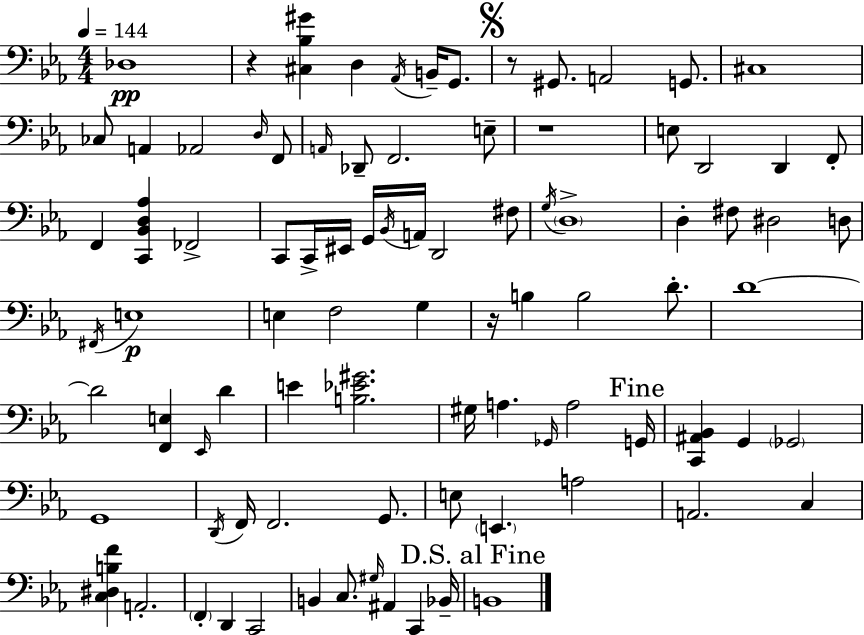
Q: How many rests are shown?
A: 4